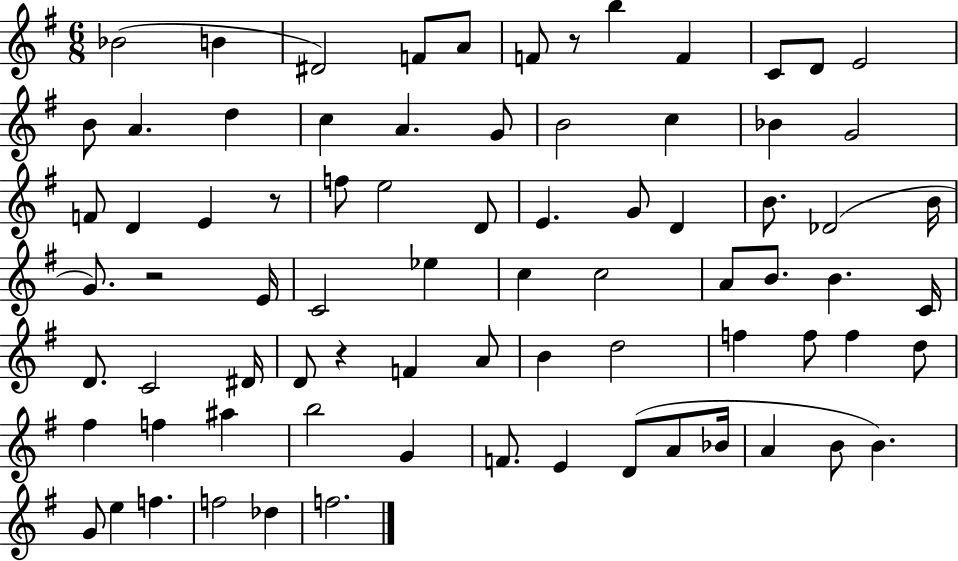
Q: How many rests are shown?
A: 4